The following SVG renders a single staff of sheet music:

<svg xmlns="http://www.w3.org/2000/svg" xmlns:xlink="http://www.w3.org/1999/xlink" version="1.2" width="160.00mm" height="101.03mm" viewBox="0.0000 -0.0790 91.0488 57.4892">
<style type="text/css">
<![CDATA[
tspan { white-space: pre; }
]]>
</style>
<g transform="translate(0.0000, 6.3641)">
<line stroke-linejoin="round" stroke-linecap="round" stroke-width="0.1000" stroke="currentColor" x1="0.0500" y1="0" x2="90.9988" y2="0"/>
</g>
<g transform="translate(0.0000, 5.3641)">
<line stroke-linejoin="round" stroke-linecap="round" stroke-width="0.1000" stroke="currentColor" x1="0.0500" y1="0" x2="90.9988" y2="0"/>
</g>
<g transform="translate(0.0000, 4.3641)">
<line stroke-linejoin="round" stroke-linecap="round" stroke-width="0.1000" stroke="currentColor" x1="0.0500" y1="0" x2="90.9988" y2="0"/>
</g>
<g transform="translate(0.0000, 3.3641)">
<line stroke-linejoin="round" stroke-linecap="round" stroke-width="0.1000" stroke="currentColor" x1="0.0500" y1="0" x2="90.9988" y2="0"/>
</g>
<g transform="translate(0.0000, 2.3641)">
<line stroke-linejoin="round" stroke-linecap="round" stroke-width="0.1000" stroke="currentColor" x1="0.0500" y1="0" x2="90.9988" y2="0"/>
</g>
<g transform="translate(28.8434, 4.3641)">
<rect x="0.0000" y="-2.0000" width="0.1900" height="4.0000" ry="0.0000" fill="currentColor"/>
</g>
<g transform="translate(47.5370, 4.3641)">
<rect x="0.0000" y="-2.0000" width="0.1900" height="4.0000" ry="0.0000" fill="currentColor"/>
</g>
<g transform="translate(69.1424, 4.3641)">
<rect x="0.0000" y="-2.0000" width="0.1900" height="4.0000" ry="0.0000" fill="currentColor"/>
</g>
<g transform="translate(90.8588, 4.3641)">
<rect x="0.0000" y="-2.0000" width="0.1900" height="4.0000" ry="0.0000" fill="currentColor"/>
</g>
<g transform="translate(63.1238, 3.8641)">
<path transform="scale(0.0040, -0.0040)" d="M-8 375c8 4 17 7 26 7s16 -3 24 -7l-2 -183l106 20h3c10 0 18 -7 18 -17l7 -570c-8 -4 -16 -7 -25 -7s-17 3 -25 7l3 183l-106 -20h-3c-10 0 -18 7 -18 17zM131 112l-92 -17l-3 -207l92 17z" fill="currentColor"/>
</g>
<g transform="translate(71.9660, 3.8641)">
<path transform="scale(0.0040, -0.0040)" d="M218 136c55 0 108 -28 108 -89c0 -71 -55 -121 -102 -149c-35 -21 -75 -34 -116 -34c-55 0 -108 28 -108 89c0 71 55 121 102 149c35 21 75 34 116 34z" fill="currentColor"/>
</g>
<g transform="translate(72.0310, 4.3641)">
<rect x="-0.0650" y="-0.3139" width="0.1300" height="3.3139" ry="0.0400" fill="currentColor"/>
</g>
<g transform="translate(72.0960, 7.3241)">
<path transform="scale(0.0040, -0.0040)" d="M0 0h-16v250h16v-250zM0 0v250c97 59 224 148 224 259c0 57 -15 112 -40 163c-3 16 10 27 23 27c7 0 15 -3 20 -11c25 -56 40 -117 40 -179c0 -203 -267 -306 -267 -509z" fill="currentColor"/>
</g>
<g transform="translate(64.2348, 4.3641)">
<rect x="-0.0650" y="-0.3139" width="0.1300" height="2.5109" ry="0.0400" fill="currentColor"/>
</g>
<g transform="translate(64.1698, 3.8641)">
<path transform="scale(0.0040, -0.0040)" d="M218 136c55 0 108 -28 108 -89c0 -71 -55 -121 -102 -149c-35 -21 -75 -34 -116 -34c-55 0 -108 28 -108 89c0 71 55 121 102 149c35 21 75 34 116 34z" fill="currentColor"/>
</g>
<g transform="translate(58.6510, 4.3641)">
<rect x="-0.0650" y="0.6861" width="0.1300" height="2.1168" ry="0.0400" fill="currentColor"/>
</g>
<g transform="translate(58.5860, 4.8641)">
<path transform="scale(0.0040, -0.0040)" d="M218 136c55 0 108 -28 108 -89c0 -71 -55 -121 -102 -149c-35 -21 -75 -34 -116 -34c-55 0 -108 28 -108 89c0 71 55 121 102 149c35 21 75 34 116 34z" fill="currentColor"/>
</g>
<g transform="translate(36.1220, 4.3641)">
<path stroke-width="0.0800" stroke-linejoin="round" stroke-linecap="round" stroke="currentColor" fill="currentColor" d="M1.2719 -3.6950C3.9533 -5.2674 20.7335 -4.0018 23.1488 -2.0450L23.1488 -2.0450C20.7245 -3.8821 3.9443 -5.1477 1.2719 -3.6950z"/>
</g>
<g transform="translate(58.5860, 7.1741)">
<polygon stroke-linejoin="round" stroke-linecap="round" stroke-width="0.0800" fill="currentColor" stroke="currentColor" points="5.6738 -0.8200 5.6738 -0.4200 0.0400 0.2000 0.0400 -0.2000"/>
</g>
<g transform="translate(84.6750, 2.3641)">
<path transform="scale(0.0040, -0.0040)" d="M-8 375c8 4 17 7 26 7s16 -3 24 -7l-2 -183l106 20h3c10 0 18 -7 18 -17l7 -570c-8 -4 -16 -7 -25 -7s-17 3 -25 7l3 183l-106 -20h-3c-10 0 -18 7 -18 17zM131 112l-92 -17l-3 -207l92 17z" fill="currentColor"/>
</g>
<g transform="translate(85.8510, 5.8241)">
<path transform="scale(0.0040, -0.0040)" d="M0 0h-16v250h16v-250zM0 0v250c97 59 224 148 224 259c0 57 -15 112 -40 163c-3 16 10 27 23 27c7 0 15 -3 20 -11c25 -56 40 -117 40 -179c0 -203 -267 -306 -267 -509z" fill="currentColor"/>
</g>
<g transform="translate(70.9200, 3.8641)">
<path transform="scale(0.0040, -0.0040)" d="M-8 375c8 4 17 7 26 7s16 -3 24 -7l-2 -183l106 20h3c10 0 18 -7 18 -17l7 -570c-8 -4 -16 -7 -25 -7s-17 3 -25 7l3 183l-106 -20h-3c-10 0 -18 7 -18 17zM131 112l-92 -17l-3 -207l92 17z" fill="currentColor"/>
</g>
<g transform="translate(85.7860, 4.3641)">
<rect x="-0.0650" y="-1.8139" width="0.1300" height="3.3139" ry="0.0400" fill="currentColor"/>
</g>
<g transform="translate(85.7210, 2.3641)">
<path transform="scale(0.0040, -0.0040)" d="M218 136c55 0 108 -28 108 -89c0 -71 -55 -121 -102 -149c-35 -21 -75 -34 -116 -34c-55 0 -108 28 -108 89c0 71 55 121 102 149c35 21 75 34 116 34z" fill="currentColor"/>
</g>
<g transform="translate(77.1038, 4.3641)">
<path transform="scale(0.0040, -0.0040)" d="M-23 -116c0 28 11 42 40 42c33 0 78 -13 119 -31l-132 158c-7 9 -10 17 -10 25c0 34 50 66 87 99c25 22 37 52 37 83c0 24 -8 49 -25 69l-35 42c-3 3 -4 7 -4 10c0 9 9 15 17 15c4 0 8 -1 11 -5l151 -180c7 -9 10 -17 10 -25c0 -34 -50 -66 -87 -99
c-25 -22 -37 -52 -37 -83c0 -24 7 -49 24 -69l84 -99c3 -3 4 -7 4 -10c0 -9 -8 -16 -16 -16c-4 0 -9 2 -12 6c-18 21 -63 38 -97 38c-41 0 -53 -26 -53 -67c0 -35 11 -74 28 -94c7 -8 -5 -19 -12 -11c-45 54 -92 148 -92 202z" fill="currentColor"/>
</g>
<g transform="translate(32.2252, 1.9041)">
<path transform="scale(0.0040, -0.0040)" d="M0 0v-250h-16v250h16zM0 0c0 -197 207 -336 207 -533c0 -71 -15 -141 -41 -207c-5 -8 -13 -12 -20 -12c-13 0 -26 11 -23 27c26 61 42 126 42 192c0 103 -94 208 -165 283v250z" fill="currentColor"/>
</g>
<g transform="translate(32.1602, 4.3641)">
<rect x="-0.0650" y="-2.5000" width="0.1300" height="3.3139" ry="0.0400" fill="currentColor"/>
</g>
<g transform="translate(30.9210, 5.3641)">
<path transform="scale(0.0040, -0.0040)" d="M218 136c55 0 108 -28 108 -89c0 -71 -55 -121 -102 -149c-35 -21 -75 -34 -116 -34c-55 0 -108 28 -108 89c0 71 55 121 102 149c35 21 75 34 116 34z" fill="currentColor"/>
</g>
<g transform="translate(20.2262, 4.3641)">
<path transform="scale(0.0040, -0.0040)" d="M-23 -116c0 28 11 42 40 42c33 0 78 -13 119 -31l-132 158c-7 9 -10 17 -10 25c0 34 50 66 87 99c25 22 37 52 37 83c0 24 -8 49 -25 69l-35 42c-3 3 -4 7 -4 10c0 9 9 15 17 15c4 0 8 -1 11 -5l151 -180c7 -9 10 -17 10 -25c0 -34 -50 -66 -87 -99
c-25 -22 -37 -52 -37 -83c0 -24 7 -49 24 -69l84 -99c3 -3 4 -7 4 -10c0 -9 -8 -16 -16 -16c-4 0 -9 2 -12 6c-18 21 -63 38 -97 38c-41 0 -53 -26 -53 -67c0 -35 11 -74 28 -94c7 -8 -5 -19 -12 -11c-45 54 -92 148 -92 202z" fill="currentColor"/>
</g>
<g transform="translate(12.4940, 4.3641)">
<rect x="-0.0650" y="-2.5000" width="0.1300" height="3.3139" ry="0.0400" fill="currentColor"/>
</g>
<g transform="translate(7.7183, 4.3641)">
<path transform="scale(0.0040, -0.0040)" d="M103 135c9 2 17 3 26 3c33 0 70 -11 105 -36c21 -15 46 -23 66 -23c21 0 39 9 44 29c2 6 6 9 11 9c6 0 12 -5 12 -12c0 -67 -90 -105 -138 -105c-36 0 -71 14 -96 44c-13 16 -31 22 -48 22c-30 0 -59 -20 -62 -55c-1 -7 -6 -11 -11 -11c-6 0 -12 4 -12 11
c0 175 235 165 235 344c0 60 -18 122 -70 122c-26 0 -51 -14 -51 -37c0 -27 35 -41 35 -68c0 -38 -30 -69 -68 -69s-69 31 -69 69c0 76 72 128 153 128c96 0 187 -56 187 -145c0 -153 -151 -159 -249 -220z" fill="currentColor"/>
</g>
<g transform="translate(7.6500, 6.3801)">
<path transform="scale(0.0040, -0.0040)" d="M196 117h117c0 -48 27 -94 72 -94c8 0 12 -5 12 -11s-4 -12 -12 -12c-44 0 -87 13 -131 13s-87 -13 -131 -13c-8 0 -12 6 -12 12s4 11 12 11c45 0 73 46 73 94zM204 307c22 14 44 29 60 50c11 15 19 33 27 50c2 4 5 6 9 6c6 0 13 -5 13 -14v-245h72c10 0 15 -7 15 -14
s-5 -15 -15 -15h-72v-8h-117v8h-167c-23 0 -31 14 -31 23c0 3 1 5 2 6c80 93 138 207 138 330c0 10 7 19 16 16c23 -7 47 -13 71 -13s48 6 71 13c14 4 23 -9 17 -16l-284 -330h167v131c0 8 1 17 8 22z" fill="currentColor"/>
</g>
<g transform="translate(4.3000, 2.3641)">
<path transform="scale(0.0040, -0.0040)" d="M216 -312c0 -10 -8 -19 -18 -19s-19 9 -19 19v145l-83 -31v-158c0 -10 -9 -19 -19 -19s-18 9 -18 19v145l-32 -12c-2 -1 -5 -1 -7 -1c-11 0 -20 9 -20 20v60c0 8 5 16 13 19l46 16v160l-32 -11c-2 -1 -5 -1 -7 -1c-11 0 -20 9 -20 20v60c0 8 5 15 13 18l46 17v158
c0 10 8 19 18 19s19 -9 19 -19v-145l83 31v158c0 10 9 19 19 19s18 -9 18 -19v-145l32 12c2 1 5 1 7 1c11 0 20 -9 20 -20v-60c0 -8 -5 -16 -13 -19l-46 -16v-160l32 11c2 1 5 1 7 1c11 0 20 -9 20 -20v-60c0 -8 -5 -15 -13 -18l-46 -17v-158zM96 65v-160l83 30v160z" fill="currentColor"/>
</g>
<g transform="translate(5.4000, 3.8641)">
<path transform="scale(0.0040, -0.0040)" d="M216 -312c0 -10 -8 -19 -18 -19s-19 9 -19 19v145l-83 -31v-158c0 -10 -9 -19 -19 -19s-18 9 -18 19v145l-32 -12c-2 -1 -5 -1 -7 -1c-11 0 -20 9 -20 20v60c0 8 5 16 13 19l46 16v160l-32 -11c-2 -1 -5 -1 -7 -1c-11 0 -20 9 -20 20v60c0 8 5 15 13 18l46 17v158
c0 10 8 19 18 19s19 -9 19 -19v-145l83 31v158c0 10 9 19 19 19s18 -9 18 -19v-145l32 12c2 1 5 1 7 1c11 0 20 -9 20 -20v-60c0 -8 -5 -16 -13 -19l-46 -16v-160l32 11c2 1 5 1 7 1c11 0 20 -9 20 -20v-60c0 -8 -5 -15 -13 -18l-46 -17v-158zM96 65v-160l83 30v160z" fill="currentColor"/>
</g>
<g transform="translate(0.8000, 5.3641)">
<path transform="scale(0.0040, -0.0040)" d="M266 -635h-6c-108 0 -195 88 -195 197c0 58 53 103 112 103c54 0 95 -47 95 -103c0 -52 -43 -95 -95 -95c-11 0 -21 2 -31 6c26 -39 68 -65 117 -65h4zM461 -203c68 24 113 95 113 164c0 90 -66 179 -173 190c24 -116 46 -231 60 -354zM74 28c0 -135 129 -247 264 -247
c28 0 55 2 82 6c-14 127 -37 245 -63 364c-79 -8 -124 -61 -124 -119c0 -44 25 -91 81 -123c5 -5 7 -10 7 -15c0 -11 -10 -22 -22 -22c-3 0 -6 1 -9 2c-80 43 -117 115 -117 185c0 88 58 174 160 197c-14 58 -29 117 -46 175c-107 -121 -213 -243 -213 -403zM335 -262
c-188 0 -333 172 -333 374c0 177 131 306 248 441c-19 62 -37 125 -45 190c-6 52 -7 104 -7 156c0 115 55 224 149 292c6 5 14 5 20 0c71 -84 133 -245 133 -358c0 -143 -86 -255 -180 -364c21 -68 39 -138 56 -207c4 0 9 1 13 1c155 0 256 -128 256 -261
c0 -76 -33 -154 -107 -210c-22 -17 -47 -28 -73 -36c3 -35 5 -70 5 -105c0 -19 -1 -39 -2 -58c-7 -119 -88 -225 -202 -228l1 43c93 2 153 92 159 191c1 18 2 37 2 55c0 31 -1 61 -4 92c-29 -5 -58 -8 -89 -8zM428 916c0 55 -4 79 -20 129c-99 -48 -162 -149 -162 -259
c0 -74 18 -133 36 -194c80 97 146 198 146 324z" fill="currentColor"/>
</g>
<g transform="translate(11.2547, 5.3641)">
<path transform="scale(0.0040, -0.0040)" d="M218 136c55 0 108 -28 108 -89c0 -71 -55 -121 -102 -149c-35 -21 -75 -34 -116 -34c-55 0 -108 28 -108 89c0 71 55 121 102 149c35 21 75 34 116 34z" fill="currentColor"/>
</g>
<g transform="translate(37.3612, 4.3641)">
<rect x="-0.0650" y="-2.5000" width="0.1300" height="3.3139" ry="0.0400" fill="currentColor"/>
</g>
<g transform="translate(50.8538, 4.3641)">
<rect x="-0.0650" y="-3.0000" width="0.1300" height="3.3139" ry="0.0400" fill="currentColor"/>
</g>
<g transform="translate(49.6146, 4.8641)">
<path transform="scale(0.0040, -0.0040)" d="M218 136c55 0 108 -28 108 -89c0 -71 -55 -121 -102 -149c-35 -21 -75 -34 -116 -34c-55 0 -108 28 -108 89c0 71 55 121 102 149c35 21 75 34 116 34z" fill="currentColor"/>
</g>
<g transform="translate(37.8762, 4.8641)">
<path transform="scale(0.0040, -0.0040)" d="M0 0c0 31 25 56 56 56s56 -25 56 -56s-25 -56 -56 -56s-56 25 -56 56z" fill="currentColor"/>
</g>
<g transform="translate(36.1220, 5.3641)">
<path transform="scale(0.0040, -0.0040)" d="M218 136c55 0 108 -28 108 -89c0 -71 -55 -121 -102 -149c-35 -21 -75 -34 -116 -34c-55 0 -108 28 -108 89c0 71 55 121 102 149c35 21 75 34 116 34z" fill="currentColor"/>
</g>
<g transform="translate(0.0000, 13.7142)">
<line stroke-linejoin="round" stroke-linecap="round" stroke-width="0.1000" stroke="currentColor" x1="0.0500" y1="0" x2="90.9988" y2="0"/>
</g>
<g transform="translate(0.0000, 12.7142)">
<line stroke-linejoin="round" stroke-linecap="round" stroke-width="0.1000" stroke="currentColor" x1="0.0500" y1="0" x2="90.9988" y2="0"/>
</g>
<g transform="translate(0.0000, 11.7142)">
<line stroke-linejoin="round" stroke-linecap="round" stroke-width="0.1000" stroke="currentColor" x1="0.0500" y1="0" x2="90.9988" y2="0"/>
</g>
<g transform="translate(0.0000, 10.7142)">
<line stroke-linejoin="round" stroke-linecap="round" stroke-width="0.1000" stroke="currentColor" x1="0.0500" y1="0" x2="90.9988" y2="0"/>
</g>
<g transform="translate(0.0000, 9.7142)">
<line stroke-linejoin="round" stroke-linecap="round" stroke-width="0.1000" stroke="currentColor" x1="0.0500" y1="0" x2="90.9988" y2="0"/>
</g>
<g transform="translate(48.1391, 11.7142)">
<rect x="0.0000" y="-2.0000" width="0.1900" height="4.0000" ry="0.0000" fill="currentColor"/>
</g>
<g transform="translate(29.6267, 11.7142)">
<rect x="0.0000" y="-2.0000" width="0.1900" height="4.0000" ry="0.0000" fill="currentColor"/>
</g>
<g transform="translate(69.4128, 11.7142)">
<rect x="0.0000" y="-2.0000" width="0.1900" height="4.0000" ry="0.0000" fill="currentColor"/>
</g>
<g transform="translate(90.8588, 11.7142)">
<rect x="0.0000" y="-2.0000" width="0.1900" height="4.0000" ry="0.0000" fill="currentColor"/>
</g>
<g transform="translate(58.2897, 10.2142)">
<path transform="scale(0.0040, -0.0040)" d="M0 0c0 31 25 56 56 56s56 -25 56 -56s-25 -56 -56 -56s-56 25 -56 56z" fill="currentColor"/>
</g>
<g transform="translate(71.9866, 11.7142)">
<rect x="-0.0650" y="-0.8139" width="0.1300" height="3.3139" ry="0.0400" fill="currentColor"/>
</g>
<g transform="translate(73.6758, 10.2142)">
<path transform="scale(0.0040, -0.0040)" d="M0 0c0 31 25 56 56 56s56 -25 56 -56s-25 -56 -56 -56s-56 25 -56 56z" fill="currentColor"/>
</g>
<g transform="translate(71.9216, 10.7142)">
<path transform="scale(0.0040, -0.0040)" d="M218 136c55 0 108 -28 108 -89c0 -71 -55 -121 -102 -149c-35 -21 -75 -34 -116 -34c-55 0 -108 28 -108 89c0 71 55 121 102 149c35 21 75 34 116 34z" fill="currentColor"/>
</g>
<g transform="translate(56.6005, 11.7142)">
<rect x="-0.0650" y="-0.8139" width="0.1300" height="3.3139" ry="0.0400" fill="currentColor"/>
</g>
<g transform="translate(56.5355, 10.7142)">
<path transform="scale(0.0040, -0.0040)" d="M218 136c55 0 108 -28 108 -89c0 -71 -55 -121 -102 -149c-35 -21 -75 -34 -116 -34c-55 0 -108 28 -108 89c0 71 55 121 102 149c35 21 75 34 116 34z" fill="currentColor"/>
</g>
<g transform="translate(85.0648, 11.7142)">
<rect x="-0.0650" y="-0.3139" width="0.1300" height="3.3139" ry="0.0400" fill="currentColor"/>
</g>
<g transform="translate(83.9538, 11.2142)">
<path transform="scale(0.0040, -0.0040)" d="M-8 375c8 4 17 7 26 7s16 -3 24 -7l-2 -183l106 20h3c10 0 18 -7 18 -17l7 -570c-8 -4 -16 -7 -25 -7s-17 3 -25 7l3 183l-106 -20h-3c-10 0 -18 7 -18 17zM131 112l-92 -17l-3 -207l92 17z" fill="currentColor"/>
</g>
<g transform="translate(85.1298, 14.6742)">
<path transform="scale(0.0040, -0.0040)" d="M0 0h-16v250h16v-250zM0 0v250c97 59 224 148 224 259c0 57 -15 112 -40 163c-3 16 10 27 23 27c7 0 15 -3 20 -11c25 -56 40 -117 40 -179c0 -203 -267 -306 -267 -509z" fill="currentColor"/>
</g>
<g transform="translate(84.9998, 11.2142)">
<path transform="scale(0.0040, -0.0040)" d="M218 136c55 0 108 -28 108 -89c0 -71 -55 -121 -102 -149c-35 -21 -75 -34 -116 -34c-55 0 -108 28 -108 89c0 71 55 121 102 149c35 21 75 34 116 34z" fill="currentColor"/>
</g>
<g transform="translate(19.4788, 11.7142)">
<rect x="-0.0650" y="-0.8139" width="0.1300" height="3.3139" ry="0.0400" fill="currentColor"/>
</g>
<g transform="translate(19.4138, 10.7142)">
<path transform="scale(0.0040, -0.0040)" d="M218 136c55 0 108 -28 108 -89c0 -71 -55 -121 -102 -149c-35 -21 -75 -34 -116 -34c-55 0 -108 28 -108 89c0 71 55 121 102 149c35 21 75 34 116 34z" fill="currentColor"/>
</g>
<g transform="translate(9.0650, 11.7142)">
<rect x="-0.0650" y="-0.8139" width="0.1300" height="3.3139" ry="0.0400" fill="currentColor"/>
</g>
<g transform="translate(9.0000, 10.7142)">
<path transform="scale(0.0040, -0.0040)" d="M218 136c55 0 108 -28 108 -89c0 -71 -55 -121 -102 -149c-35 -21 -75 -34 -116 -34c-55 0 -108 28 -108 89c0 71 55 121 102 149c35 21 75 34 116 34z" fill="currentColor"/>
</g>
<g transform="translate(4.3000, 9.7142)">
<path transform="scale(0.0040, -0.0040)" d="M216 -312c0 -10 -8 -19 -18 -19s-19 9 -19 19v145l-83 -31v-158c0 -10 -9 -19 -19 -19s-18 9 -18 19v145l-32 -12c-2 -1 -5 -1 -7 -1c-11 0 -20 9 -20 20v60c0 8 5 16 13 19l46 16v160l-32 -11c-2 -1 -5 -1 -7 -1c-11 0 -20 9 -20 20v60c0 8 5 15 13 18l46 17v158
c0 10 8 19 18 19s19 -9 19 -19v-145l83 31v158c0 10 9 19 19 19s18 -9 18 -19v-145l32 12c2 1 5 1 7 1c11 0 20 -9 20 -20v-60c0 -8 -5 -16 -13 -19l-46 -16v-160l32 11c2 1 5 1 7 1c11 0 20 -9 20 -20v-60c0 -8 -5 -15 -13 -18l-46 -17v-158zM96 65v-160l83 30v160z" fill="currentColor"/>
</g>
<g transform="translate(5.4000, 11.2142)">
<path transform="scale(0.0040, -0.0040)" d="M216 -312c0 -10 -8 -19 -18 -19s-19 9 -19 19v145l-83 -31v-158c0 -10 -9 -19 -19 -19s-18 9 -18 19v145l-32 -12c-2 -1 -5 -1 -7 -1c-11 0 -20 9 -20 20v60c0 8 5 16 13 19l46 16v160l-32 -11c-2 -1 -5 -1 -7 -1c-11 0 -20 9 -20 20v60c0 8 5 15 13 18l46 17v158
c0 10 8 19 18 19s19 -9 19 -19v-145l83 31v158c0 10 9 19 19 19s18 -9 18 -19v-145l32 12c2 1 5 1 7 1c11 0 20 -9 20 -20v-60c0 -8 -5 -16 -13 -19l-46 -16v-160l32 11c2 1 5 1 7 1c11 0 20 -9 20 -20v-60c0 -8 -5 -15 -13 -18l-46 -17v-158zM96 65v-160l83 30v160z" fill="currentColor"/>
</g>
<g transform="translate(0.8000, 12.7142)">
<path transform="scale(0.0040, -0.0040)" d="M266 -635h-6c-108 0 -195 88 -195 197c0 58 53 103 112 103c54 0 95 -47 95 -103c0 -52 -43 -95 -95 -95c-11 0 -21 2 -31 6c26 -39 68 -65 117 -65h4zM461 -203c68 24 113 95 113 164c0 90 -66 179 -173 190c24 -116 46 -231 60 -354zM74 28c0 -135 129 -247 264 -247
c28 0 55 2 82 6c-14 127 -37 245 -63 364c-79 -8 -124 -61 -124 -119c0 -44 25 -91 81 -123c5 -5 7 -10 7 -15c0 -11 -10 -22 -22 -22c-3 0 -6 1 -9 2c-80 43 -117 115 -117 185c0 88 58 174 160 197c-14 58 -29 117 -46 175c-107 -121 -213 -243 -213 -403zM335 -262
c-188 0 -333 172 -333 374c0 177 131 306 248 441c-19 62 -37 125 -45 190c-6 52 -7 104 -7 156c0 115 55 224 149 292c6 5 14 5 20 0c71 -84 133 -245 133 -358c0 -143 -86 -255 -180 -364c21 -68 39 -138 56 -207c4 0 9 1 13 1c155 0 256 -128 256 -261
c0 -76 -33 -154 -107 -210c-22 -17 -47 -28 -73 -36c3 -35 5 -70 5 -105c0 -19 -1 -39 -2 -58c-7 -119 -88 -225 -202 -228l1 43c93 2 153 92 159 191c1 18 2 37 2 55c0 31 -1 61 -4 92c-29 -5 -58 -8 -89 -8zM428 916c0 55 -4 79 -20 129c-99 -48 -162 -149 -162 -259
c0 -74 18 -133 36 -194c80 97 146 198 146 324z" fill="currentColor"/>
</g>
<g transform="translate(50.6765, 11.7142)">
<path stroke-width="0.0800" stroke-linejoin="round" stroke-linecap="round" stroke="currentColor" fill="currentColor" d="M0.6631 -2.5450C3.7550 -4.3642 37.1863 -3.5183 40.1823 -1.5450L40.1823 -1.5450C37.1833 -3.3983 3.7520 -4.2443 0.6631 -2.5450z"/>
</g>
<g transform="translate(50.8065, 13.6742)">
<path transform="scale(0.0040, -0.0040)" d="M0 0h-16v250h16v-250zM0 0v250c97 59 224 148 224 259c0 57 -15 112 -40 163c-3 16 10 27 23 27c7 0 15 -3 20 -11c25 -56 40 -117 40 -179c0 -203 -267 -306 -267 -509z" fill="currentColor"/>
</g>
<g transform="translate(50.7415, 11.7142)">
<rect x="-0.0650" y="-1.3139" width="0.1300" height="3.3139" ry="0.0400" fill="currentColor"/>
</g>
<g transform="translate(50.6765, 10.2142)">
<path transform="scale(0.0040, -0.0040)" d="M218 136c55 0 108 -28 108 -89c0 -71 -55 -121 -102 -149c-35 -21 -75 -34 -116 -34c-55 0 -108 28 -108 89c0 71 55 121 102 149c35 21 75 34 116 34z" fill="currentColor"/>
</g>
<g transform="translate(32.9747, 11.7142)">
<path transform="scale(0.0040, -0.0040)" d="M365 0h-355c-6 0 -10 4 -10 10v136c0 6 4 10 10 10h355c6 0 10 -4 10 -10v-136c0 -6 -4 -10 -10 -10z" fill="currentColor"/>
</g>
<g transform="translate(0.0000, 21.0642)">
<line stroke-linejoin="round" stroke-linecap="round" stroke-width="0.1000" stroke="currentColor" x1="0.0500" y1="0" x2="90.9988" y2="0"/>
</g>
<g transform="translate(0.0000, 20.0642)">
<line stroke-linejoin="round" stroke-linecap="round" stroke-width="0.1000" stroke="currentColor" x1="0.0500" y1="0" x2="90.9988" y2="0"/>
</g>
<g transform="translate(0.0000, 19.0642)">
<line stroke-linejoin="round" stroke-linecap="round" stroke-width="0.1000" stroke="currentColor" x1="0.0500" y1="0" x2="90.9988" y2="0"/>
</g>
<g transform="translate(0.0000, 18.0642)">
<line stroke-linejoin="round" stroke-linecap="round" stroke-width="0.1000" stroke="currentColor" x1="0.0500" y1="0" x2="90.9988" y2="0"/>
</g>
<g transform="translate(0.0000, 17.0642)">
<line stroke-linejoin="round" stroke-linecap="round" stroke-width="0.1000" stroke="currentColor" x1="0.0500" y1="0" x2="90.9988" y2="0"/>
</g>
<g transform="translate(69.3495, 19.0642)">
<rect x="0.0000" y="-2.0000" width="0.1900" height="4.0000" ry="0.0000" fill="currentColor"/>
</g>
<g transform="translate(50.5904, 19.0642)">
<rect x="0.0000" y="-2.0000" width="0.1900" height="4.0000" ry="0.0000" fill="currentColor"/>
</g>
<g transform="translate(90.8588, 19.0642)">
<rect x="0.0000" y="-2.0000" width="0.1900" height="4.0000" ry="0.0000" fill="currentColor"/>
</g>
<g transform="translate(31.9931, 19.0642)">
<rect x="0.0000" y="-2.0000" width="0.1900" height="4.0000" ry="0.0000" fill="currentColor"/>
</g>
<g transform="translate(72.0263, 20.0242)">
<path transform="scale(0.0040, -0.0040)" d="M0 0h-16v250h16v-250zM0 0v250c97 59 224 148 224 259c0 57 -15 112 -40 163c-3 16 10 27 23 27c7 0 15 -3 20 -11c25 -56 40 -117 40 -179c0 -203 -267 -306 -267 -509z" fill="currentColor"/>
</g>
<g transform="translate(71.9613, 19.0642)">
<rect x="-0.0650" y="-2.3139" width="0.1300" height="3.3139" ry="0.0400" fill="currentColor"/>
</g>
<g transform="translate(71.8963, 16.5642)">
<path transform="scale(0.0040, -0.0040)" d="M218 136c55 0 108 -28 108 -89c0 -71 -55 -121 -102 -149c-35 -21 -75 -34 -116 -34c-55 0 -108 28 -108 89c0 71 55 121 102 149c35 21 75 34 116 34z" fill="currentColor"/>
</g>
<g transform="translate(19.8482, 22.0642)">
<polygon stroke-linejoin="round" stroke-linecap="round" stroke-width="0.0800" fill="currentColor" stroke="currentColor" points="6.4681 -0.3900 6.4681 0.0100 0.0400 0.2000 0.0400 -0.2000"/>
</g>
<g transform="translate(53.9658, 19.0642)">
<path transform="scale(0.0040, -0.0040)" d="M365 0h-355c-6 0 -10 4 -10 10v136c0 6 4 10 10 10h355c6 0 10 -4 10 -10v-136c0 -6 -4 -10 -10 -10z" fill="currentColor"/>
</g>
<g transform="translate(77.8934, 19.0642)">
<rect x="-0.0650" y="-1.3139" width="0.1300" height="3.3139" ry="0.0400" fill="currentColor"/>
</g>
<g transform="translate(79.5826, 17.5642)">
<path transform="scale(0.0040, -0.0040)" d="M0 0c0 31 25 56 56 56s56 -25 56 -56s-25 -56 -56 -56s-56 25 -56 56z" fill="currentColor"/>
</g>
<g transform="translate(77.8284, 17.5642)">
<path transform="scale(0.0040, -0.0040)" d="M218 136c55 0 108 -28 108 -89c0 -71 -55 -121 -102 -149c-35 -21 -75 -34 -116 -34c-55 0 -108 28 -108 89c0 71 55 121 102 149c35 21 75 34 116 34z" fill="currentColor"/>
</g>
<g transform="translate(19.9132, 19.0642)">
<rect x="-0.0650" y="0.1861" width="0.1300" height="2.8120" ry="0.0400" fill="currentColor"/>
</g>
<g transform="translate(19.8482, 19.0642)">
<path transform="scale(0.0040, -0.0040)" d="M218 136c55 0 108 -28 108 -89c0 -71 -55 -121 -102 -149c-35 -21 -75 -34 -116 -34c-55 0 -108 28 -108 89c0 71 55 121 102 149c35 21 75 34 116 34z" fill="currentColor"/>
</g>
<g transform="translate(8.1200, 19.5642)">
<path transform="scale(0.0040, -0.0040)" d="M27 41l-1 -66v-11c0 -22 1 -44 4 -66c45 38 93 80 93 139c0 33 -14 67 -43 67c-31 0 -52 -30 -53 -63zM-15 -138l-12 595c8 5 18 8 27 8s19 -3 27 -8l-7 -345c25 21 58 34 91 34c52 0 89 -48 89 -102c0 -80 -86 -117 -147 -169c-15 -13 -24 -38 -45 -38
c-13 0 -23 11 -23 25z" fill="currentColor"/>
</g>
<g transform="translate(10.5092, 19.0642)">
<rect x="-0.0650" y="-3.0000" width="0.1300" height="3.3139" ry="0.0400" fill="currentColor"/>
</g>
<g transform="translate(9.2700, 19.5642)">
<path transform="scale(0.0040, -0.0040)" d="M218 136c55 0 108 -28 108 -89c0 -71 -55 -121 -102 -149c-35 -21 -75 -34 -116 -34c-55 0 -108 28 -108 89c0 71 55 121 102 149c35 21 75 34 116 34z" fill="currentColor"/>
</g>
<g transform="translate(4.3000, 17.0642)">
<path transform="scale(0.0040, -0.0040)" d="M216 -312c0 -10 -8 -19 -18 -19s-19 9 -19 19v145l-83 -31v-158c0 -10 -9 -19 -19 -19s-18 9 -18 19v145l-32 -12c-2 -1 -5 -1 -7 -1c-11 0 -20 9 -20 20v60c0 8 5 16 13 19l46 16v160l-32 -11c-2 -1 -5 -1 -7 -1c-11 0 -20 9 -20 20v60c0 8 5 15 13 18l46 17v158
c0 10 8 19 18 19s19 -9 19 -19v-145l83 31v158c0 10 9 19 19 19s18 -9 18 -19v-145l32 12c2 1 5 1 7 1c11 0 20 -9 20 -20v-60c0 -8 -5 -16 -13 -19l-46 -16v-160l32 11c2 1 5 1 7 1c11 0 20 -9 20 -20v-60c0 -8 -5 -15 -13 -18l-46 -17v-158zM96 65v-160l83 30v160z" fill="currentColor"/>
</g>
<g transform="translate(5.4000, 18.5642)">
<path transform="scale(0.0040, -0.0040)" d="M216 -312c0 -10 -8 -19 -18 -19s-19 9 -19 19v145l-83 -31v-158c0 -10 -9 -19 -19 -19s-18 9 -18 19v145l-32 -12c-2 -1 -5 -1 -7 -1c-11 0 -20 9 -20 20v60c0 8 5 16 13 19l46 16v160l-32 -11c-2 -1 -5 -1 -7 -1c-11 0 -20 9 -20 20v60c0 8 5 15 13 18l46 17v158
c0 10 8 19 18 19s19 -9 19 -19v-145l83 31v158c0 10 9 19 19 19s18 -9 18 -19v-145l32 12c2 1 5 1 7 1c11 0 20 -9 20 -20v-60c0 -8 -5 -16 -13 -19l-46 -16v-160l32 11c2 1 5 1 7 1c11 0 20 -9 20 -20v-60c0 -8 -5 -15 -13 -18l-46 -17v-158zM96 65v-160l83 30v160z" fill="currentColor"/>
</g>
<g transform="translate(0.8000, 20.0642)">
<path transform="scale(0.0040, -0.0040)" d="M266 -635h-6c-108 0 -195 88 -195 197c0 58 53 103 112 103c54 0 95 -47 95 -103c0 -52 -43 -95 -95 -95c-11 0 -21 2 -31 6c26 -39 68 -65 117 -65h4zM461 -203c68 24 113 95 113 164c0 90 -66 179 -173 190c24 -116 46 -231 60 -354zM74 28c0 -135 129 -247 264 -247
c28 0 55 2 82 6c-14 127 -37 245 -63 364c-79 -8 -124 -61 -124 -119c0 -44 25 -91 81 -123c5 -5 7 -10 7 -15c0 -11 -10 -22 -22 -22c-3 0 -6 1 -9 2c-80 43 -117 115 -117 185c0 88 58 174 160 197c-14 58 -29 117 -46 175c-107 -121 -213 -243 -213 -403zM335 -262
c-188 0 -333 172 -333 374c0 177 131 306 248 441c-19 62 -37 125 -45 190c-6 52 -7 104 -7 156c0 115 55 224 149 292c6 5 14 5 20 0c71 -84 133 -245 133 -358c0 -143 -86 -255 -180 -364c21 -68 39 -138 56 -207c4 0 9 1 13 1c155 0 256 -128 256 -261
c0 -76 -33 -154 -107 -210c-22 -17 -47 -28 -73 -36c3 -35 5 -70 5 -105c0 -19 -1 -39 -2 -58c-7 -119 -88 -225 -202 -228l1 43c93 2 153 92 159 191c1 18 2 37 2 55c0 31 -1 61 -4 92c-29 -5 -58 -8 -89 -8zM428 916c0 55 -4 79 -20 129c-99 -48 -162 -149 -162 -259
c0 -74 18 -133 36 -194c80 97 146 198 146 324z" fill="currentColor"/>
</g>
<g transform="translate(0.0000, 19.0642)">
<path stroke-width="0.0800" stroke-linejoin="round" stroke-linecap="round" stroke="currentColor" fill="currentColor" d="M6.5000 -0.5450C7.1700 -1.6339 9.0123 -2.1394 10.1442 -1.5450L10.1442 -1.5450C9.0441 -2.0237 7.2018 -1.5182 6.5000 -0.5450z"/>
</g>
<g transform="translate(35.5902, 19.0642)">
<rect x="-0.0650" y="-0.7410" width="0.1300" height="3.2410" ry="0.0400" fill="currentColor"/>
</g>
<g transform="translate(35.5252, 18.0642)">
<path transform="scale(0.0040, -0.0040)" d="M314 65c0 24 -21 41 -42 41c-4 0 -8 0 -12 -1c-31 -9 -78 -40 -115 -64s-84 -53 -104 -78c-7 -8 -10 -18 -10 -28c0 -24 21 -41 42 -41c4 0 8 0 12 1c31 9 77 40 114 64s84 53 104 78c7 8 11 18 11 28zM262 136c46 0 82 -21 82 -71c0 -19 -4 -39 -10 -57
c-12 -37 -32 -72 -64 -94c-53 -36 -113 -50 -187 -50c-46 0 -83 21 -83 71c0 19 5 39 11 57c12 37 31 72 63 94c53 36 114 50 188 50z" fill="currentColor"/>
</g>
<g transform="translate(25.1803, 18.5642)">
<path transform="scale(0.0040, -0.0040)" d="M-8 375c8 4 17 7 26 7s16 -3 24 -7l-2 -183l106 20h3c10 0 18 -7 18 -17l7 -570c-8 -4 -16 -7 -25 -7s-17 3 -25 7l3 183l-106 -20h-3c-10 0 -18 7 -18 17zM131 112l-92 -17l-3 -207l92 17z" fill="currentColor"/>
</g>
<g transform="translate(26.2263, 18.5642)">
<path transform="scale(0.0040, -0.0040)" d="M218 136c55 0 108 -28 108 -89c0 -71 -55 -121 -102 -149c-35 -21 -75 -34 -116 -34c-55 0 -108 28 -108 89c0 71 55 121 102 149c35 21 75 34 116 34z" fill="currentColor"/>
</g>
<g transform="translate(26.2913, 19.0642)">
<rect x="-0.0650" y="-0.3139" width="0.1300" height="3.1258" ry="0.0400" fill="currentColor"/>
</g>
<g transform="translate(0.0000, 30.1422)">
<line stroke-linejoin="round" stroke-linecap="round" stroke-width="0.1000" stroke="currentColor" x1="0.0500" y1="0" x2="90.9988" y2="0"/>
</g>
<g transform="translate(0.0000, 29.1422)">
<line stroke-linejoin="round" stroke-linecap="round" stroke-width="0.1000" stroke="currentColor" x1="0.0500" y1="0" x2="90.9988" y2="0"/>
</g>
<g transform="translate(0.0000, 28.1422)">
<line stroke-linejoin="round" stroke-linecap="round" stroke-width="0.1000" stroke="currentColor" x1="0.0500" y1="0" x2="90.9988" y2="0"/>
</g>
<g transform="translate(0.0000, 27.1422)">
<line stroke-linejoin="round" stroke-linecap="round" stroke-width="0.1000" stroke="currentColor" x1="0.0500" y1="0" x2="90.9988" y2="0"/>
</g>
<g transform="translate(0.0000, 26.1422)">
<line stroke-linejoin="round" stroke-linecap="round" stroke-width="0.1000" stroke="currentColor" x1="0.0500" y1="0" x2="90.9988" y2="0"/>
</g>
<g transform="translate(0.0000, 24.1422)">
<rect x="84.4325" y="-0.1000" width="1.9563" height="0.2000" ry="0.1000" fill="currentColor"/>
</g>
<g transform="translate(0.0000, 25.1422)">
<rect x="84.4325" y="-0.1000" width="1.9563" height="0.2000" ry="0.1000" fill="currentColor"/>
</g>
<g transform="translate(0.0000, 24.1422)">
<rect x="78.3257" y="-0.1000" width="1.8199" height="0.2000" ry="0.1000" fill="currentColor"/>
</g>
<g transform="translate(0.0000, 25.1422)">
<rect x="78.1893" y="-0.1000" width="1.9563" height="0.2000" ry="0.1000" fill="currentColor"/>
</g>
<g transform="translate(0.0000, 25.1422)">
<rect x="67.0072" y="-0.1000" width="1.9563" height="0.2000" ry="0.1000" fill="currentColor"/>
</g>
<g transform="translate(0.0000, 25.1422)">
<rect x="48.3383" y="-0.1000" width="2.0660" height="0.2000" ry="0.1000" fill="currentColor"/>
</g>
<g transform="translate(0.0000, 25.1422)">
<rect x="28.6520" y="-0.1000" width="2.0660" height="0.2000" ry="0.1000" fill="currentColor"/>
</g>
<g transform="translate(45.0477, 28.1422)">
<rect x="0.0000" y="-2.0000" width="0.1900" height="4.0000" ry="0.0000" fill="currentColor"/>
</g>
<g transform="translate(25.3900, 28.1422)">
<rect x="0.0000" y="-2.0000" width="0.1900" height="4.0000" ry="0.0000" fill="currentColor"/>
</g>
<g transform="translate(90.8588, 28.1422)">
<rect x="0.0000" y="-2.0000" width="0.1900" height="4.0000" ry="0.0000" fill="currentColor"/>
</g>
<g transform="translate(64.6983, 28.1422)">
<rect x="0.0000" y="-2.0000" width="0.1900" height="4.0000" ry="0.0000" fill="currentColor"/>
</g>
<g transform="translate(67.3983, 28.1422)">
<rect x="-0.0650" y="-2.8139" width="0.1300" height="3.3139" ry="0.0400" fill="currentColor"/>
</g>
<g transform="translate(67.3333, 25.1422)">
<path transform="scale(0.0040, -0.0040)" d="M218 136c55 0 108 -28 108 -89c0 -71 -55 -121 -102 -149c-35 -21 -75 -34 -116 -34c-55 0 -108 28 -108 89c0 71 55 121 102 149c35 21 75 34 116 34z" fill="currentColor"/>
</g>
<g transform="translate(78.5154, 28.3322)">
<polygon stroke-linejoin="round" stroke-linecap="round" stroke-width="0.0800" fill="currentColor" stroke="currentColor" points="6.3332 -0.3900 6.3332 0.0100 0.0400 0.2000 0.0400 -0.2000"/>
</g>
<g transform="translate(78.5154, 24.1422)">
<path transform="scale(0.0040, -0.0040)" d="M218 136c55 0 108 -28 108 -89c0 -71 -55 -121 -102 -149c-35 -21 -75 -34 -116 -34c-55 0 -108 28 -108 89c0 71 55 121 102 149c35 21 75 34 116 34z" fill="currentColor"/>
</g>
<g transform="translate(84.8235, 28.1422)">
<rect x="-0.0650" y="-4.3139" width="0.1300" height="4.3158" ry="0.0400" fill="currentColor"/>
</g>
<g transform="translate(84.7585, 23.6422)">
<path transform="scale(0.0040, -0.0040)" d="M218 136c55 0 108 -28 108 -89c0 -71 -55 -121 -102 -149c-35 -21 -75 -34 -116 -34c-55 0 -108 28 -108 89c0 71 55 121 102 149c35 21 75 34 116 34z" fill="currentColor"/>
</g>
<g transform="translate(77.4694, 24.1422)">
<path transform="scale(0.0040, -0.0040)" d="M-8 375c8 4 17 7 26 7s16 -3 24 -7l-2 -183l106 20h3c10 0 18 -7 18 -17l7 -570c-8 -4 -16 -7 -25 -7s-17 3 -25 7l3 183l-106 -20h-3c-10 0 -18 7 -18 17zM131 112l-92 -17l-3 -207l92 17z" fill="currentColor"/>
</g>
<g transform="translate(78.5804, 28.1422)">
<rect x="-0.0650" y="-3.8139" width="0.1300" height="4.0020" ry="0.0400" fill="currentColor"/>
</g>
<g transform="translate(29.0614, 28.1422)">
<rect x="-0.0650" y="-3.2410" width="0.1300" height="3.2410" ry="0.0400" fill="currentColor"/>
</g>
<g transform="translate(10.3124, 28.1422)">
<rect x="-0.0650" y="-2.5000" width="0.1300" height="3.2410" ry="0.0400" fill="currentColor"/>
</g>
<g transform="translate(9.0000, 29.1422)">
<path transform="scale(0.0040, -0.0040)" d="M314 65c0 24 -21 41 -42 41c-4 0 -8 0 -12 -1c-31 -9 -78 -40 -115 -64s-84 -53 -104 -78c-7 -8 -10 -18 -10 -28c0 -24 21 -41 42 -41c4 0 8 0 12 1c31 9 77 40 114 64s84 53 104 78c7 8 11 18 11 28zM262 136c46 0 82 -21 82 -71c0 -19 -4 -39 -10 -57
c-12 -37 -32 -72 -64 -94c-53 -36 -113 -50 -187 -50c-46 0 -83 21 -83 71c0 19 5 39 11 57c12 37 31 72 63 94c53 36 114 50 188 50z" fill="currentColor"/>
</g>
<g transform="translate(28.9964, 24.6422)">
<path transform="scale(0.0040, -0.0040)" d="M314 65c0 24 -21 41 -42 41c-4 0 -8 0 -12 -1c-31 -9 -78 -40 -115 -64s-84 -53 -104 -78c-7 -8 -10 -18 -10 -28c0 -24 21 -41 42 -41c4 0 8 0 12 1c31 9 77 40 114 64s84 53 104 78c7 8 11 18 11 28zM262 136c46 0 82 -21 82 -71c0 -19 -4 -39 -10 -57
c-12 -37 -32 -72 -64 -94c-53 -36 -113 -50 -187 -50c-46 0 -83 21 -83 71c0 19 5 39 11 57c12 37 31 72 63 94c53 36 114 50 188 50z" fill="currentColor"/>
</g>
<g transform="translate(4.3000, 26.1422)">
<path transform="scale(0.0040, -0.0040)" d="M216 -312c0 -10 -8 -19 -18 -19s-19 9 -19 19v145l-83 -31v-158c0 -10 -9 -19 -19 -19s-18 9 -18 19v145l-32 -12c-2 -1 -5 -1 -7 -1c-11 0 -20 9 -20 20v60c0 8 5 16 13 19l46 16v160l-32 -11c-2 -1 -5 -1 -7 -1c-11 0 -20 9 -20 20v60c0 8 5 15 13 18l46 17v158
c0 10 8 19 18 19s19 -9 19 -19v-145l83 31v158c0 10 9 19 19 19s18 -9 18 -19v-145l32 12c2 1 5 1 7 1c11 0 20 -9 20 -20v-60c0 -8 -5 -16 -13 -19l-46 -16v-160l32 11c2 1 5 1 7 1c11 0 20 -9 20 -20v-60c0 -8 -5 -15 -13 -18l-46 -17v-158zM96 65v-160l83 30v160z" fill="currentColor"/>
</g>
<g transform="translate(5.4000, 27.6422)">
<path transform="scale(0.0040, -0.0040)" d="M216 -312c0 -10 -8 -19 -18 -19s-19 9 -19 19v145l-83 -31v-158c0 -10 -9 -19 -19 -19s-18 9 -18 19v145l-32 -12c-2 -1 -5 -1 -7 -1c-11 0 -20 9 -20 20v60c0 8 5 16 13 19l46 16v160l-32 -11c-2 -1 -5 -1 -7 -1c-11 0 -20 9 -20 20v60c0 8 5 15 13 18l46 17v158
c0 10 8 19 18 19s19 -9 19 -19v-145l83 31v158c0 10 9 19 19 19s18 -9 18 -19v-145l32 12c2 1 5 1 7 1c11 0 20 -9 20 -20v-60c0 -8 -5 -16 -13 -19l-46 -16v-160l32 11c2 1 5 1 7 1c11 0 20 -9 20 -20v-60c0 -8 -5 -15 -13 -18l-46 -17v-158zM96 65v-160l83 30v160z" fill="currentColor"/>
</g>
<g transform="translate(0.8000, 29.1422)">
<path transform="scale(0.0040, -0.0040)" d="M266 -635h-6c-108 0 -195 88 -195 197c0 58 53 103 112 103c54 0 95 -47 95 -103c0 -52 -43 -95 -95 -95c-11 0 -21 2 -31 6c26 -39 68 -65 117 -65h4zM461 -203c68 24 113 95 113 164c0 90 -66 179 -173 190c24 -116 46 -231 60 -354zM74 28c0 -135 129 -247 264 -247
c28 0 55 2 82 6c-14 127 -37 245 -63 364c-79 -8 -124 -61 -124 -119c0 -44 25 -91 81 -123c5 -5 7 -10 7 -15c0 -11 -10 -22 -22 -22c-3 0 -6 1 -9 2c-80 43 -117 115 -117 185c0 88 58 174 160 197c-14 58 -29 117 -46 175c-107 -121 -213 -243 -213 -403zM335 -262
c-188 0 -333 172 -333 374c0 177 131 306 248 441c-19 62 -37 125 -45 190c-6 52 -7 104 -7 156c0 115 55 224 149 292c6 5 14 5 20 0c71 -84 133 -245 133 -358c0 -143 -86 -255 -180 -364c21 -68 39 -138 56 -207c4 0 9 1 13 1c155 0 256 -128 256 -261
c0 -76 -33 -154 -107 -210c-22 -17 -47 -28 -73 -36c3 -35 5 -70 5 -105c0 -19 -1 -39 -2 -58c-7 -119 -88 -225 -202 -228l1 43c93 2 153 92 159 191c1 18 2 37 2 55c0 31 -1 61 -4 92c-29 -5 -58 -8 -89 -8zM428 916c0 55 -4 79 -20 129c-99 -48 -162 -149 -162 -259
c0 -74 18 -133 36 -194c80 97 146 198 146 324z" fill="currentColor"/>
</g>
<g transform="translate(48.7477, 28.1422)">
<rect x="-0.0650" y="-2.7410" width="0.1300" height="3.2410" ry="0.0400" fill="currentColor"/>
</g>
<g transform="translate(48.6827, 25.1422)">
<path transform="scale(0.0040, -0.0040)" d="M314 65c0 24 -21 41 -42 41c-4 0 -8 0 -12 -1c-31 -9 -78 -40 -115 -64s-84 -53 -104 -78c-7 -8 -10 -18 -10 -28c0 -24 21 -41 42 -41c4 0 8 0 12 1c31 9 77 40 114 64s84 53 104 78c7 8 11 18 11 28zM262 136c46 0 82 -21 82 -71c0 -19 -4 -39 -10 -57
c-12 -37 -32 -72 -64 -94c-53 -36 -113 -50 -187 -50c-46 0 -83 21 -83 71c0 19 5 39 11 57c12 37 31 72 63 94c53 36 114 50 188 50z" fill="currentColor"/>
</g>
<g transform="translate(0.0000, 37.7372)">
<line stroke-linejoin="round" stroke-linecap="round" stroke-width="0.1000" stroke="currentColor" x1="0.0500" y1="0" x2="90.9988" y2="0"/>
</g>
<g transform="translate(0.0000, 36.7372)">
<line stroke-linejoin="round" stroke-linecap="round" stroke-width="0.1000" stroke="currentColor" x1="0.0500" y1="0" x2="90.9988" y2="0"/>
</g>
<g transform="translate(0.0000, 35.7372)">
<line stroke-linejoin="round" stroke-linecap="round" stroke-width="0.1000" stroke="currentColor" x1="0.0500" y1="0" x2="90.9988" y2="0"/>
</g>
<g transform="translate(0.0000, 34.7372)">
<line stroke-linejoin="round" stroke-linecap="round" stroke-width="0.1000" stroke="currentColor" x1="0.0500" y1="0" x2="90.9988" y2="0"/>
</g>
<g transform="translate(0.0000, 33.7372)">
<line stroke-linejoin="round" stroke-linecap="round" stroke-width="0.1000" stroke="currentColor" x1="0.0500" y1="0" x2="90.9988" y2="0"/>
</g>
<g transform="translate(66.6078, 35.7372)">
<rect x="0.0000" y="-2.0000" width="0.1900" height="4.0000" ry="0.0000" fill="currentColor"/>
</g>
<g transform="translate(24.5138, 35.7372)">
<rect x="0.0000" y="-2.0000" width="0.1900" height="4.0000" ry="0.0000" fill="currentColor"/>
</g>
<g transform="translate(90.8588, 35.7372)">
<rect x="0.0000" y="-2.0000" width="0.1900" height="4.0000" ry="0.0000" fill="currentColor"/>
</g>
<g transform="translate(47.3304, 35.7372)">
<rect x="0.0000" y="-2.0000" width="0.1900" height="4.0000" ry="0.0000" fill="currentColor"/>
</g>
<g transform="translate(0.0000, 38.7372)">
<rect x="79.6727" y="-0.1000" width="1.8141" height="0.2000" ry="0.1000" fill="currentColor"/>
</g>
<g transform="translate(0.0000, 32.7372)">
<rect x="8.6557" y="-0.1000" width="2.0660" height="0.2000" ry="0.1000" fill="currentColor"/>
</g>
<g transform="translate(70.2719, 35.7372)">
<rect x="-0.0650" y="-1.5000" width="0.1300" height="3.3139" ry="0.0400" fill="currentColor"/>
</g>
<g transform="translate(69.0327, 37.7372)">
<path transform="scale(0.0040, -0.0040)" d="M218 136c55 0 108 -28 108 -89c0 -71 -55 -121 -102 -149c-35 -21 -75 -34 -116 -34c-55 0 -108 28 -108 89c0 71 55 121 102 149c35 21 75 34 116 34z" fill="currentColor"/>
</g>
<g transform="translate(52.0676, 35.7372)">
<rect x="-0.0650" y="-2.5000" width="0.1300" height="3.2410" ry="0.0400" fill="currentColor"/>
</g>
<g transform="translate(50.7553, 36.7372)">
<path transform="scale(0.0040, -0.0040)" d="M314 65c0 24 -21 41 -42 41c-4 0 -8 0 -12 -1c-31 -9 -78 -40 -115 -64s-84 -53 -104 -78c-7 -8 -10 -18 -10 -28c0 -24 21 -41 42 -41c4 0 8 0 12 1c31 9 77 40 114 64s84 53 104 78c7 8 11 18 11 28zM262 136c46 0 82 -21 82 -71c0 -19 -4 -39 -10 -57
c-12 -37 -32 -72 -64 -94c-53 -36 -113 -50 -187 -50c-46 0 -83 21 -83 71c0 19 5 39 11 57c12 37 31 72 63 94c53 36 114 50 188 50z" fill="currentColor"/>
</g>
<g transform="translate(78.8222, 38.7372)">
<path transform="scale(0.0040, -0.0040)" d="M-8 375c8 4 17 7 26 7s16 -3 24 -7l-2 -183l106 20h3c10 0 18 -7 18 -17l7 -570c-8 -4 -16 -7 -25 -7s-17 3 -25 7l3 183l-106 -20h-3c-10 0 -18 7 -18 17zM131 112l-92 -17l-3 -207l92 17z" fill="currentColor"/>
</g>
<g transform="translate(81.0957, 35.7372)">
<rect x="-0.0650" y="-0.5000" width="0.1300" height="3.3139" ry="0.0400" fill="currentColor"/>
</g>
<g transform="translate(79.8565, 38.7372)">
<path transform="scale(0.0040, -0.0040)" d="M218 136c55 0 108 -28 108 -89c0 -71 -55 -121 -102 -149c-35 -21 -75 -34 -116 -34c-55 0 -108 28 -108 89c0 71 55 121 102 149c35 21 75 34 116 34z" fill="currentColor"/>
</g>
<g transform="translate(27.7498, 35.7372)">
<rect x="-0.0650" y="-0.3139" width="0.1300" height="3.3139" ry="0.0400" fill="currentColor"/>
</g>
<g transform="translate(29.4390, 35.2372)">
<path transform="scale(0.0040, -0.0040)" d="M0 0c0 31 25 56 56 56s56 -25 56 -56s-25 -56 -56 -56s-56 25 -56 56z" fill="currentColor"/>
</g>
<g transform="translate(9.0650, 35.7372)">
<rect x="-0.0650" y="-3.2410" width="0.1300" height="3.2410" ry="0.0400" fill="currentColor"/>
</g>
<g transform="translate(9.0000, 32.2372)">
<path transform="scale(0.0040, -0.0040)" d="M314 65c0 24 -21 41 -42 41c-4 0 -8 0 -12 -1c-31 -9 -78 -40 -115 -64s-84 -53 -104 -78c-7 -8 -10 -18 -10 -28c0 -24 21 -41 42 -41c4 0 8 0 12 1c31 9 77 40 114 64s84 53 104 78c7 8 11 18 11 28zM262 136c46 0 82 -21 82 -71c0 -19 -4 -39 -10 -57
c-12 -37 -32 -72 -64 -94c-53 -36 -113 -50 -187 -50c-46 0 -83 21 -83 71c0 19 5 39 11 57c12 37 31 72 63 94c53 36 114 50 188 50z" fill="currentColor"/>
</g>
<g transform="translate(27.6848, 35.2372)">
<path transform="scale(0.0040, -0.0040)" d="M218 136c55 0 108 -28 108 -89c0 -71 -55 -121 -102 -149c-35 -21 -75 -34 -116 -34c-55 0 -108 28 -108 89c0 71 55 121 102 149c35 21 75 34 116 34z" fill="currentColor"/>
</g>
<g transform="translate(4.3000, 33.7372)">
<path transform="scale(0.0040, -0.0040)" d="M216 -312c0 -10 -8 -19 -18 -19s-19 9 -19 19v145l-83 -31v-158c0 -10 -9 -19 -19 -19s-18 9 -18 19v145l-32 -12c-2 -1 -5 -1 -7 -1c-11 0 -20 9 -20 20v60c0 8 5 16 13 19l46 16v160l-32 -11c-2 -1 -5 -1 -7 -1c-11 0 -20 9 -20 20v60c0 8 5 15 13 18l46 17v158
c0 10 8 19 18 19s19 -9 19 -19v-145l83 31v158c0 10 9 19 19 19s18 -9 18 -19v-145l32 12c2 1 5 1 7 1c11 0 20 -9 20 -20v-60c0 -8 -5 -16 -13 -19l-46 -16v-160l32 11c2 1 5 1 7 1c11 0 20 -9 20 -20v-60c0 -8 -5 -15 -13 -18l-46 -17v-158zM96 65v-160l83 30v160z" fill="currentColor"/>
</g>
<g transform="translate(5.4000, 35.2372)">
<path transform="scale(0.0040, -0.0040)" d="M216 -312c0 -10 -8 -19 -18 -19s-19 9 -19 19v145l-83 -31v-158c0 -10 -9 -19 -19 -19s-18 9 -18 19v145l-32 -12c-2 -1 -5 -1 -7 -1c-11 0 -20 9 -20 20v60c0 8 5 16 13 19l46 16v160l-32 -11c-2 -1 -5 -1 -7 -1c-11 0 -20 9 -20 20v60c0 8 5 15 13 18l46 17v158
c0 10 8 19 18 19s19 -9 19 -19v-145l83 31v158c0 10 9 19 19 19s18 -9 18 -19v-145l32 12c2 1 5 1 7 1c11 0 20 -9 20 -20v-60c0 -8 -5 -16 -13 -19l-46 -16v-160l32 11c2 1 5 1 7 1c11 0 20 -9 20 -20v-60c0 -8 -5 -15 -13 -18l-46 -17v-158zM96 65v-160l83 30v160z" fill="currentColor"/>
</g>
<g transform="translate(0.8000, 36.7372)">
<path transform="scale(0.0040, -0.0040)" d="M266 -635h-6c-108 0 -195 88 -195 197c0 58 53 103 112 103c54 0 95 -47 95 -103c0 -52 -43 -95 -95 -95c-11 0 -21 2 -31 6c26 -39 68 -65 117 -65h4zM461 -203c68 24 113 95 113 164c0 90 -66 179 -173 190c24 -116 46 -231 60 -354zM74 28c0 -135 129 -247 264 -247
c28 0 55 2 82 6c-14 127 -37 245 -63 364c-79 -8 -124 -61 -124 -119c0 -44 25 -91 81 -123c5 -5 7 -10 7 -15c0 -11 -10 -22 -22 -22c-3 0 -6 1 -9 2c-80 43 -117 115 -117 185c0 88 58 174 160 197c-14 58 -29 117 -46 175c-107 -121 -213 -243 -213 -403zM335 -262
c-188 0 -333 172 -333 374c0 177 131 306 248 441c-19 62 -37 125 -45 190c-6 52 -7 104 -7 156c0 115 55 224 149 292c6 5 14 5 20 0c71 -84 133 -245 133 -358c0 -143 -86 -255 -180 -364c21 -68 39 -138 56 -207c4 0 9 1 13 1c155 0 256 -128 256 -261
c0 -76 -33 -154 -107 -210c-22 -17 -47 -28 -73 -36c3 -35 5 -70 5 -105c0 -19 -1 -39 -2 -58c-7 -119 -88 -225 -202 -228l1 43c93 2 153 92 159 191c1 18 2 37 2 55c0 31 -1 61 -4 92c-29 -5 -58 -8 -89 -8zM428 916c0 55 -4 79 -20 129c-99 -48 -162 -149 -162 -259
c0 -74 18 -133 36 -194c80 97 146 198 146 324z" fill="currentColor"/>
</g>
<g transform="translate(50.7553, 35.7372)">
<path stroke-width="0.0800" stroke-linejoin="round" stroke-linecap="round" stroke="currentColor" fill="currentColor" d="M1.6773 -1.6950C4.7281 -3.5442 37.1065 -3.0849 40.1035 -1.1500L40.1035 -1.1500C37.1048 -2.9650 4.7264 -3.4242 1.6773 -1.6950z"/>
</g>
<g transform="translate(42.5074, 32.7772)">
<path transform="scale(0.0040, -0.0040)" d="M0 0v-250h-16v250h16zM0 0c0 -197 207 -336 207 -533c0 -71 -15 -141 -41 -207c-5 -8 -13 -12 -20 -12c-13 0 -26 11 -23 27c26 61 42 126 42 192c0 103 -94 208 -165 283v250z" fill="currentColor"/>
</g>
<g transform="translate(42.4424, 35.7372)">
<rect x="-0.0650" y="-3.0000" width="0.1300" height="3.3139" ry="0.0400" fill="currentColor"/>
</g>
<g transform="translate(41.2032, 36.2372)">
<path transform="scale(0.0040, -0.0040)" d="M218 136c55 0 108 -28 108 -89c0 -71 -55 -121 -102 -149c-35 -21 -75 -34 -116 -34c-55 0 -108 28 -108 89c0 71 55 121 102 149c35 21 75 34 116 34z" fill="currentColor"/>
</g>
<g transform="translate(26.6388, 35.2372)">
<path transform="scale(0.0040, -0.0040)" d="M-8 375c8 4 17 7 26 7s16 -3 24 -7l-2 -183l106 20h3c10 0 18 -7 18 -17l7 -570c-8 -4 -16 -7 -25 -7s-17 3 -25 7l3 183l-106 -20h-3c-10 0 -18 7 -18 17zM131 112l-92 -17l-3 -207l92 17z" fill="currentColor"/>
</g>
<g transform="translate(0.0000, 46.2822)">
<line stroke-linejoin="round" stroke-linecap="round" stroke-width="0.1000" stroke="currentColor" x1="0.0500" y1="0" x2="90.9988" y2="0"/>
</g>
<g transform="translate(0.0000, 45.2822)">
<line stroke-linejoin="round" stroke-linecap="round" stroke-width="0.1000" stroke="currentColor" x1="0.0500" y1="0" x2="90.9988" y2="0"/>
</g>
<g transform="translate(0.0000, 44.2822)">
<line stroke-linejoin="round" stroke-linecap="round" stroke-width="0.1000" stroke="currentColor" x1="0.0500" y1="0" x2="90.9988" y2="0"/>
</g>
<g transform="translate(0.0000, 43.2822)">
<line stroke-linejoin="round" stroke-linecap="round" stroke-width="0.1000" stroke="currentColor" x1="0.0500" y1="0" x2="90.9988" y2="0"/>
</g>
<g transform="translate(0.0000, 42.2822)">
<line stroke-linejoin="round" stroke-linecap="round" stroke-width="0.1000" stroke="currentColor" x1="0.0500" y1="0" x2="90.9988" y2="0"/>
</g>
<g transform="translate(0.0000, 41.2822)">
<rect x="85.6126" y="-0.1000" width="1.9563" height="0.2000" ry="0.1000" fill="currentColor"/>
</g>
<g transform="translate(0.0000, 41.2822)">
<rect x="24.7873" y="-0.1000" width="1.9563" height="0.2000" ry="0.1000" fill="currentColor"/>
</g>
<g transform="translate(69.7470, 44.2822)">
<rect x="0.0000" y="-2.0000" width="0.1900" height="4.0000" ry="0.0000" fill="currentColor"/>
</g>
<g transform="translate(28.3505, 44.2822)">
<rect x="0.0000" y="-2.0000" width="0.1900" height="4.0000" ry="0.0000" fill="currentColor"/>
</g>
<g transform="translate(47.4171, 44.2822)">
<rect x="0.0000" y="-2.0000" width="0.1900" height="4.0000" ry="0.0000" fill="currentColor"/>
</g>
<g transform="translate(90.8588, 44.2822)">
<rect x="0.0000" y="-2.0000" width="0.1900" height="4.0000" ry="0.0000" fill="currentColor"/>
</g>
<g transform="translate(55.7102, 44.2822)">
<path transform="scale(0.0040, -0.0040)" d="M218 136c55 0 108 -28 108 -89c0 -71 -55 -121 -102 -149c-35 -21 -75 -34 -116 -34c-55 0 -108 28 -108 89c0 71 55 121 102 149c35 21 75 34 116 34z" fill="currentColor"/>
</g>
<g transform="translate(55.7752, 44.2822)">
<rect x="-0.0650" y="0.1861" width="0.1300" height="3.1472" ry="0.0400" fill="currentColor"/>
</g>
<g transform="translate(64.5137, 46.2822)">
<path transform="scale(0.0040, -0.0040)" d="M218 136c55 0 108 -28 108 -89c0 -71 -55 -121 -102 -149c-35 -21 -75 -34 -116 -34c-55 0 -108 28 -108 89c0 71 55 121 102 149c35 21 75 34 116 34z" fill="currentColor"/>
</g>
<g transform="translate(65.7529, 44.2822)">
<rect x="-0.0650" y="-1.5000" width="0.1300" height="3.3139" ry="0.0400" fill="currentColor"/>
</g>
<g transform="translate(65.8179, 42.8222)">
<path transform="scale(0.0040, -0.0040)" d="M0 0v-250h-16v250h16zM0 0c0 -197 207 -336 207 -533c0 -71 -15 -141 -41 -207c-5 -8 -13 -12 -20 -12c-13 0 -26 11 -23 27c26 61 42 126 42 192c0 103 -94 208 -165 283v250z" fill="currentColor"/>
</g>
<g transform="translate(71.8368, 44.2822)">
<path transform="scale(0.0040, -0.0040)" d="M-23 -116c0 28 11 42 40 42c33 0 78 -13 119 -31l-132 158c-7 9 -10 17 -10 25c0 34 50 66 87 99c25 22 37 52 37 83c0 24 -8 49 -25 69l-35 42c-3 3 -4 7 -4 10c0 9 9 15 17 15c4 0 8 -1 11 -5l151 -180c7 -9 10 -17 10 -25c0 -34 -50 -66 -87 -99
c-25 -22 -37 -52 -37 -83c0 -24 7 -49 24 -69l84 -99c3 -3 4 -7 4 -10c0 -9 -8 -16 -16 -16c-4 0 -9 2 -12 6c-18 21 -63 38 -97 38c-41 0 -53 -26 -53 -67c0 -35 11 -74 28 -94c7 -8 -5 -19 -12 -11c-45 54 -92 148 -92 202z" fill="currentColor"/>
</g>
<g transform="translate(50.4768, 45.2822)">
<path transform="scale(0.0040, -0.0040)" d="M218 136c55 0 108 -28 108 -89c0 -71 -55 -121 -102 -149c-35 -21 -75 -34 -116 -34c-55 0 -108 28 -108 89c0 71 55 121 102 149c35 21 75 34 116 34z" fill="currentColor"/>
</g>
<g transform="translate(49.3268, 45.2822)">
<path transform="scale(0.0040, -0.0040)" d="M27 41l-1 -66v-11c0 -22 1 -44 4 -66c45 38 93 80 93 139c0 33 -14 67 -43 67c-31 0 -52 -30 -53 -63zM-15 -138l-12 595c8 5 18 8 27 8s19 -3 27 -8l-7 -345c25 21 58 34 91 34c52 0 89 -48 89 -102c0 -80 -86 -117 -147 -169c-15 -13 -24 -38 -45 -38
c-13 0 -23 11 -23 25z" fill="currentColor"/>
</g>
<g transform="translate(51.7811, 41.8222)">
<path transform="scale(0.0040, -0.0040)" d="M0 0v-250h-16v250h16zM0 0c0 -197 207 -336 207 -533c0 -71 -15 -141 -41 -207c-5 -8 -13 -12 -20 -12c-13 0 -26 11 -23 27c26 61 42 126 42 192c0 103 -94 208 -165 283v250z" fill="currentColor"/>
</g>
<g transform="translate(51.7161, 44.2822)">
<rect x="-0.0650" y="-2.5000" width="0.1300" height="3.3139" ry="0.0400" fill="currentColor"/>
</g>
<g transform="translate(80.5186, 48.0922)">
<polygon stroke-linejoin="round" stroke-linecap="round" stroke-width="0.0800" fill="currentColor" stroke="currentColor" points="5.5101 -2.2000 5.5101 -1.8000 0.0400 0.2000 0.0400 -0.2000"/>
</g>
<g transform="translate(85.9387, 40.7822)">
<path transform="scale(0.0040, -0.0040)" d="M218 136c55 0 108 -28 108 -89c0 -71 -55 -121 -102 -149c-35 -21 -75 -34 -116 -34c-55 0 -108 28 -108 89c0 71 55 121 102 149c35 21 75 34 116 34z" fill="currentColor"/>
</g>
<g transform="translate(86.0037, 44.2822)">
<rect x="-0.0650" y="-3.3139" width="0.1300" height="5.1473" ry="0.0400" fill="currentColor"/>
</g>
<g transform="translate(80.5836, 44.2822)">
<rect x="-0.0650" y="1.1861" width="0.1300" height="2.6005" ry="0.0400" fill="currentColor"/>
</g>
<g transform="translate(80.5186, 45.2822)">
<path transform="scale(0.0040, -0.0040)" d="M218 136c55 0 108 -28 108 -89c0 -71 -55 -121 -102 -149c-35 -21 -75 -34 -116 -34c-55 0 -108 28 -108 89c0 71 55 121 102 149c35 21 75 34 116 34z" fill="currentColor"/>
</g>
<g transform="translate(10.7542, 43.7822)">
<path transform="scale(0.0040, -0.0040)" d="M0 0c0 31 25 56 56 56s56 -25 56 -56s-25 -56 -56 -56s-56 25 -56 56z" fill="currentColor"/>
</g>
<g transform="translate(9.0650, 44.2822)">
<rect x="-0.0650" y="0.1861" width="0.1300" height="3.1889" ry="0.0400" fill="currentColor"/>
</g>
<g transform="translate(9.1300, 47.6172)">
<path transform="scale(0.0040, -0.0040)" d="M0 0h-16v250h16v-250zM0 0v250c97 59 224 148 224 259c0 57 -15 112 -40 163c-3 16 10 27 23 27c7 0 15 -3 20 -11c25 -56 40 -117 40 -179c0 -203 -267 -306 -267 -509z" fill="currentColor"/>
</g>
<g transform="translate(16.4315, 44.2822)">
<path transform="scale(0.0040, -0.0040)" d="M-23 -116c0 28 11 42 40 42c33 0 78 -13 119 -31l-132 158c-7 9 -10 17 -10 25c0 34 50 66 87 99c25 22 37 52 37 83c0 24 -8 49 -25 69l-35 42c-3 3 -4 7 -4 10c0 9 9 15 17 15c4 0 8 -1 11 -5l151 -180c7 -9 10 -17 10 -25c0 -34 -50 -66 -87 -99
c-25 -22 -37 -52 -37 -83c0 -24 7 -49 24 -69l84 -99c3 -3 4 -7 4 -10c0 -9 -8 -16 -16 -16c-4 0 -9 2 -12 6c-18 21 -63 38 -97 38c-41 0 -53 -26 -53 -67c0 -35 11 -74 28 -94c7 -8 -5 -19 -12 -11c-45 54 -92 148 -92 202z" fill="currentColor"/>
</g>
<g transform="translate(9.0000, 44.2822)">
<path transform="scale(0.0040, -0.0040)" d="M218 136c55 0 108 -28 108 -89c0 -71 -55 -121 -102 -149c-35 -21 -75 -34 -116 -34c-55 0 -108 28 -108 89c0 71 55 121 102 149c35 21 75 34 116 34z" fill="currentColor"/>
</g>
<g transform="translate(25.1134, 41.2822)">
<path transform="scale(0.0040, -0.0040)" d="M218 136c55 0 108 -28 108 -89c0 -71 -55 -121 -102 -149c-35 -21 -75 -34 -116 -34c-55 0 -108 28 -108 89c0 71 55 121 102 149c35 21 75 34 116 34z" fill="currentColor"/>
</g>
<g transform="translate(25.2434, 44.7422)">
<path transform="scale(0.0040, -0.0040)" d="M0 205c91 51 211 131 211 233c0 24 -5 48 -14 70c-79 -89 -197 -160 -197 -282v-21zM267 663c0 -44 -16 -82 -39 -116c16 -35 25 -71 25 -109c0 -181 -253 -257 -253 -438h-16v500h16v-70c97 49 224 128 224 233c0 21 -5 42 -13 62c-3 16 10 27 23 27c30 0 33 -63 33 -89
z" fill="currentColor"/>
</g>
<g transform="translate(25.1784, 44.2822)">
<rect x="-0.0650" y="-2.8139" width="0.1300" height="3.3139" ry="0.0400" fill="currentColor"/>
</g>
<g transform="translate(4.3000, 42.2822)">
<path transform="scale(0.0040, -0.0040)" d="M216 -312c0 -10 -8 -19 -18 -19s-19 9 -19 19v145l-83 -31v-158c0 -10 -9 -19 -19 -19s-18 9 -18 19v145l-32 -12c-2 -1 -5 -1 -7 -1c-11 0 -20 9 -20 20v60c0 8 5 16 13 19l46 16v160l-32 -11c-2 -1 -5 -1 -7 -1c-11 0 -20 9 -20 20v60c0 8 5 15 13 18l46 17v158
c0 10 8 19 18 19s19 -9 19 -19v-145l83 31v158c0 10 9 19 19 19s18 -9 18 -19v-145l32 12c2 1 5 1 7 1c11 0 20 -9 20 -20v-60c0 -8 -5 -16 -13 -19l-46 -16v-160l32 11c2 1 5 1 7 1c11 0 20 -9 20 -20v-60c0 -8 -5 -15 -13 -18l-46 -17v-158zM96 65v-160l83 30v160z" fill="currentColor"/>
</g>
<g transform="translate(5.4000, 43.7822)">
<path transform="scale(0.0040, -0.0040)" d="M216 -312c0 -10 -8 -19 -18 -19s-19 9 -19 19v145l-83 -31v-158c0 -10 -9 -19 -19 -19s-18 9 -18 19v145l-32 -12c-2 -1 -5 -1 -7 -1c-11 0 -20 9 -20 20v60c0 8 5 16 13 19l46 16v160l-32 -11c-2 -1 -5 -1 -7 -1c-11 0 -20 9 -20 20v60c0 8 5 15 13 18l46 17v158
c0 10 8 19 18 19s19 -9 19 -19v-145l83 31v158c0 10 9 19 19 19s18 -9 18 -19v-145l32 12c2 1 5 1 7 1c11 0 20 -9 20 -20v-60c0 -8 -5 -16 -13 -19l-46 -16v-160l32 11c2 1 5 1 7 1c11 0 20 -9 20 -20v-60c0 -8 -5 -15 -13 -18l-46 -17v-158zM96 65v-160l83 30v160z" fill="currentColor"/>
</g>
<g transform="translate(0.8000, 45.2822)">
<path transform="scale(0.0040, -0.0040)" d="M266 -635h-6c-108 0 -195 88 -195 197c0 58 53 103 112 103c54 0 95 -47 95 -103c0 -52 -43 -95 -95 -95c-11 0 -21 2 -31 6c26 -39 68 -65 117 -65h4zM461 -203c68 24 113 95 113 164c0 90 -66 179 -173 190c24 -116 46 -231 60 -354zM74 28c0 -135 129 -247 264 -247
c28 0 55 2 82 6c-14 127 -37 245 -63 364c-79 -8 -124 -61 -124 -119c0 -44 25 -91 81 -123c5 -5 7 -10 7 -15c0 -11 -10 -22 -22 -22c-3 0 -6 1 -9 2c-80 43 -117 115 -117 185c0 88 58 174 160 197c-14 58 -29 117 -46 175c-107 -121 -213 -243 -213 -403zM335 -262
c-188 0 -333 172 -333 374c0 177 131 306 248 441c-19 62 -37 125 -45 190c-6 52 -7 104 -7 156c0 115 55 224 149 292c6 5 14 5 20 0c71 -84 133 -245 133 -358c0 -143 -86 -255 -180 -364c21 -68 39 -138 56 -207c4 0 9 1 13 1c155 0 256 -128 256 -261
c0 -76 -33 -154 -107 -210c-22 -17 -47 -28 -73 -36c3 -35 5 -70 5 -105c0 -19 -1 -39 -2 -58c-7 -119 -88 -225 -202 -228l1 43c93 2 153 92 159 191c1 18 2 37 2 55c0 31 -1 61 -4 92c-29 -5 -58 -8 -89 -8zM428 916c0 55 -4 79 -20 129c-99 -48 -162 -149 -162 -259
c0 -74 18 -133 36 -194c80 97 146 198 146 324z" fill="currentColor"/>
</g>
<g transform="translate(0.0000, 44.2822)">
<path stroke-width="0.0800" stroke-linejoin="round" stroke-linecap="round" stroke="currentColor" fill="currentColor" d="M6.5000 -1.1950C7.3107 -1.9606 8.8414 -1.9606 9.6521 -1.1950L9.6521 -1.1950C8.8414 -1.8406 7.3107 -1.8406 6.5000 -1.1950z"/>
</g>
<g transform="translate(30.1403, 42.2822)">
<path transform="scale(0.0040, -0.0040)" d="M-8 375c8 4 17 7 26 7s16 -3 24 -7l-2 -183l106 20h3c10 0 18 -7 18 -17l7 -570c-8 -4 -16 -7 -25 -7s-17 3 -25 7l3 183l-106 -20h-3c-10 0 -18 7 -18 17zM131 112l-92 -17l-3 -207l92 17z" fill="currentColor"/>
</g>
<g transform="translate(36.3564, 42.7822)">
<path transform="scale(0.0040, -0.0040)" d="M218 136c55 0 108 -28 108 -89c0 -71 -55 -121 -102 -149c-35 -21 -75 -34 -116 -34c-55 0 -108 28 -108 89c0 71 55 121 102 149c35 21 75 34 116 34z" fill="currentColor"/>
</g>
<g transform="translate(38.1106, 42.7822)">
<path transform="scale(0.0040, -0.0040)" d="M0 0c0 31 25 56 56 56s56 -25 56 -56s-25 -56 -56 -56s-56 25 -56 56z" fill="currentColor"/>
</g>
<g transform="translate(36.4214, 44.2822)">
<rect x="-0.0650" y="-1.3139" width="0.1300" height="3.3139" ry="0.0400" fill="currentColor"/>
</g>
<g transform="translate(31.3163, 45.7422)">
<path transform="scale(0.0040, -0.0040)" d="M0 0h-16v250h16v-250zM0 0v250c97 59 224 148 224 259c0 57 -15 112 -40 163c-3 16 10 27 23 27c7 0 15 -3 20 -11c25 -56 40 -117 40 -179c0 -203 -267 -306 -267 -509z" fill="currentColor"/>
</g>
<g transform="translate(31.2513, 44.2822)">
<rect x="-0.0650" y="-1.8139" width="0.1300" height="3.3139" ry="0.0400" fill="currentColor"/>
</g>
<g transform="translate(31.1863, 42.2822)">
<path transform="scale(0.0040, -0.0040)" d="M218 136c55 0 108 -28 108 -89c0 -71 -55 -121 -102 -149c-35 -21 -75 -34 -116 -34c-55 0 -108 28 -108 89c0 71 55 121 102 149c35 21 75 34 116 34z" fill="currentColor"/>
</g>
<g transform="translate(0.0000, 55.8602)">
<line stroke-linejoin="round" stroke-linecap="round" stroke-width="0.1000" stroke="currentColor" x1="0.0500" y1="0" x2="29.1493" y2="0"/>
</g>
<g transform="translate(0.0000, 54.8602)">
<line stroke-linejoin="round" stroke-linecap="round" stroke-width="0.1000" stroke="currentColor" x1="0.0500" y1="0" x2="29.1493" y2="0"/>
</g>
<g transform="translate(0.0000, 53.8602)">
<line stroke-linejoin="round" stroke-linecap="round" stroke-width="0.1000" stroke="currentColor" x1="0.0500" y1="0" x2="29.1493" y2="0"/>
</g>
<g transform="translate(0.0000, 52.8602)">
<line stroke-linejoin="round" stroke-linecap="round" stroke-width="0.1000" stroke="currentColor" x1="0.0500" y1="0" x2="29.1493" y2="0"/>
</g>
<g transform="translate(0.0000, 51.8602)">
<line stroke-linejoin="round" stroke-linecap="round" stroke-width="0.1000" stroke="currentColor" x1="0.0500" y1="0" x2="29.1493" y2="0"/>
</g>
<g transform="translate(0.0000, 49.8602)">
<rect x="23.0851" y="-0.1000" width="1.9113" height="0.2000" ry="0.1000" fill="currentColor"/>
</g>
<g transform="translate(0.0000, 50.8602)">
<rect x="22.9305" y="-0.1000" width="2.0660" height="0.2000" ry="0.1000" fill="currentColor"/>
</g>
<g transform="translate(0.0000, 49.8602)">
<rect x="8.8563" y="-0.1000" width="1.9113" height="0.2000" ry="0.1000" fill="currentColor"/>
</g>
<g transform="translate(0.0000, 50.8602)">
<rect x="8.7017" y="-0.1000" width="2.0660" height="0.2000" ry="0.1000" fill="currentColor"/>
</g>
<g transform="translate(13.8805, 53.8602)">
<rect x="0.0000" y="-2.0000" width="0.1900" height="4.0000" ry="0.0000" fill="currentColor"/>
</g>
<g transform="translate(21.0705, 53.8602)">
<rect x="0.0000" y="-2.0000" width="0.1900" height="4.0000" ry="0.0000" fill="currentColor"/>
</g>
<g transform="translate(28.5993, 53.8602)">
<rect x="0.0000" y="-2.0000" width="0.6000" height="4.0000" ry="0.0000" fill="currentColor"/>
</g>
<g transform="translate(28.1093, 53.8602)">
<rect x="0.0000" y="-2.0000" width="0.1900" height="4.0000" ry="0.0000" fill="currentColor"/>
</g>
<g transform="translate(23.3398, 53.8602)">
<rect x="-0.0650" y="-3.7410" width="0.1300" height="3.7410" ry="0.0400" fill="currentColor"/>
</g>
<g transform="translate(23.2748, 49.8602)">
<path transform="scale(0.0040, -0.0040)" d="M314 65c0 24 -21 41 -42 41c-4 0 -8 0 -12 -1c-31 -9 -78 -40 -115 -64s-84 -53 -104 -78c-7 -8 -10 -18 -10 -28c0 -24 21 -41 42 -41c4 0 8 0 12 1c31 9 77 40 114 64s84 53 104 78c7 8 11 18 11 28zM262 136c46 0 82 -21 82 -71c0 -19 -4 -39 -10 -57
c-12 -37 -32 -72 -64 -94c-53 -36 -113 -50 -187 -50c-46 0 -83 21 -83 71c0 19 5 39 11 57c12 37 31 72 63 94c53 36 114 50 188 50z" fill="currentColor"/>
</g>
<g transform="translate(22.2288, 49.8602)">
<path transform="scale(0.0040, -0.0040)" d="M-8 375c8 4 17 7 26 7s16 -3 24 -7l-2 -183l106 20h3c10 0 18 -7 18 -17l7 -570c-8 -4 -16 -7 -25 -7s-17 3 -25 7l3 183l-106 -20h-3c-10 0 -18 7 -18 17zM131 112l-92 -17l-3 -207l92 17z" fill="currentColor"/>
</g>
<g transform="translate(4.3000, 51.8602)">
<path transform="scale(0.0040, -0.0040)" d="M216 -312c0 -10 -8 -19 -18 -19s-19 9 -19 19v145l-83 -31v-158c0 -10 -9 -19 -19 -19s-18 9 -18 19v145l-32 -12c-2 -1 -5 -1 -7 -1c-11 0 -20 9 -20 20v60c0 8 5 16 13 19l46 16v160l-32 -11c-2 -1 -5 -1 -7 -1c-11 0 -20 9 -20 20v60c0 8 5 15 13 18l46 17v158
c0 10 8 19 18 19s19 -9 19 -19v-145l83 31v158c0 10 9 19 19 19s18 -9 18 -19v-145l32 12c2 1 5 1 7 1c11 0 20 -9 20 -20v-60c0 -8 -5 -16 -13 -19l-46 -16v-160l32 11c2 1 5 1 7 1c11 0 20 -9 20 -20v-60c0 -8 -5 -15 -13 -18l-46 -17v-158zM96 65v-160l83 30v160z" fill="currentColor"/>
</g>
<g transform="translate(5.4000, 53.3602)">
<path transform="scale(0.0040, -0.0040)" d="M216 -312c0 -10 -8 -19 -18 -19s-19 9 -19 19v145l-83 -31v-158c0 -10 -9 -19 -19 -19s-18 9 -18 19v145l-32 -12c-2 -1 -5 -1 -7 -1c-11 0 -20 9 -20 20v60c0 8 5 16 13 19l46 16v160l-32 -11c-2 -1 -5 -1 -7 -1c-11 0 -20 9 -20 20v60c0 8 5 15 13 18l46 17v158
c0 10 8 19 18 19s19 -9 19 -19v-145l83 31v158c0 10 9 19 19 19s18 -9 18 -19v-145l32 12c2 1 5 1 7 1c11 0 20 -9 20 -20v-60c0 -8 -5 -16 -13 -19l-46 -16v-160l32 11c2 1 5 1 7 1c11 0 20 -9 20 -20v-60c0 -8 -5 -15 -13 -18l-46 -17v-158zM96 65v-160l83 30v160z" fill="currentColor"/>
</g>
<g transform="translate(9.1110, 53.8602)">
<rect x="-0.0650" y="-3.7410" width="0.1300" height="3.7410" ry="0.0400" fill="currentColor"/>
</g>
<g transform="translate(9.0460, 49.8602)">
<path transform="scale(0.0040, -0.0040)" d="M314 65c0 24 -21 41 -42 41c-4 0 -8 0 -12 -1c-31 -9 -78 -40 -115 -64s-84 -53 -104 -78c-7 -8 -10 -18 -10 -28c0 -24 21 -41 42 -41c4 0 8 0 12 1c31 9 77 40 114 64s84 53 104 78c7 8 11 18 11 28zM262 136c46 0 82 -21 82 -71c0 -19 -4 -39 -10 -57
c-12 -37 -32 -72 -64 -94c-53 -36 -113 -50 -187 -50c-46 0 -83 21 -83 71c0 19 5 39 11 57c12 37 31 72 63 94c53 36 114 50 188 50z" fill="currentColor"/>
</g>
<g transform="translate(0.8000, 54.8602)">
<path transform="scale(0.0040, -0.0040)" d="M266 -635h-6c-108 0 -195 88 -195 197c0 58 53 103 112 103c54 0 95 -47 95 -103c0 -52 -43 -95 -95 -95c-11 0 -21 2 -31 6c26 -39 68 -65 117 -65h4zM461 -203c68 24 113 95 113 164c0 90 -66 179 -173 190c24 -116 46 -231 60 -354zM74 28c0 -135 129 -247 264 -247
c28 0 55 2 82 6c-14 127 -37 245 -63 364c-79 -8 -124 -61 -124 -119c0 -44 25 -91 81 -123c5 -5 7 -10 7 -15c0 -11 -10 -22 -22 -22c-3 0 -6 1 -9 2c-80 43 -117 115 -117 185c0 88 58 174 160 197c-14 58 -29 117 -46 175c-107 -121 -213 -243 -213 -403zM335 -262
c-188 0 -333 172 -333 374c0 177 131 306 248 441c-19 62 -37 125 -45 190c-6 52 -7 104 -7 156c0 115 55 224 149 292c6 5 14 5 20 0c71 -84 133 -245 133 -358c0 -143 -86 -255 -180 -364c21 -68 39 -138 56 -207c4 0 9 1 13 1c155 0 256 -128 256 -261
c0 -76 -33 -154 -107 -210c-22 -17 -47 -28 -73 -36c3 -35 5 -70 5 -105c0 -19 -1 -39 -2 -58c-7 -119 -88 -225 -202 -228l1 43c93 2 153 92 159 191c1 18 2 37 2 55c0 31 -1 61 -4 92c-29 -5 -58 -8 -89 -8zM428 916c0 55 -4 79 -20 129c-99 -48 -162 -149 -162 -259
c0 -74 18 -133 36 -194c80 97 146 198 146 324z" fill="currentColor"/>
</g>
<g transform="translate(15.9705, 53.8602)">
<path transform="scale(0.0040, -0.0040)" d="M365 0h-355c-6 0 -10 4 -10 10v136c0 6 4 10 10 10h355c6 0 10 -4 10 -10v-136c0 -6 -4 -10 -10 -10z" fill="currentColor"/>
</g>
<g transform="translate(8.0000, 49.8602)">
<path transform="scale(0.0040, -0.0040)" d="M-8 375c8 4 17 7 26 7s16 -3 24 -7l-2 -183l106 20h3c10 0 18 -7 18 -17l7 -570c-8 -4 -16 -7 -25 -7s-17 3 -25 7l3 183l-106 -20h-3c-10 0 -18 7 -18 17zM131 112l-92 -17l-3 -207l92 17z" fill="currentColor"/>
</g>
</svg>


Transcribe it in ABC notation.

X:1
T:
M:2/4
L:1/8
K:D
G2 z2 | G (G3 | A2 A) =c | =c z2 =f |
d2 d2 | z4 | (e d3 | d3 =c |
_A2) B =c | d4 | z4 | g e3 |
G4 | b4 | a4 | a2 =c' d' |
b4 | =c3 A | (G4 | E2 =C2 |
B3/2) z2 a/2 | =f e3 | _G B2 E | z2 G b |
=c'4 | z4 | =c'4 |]